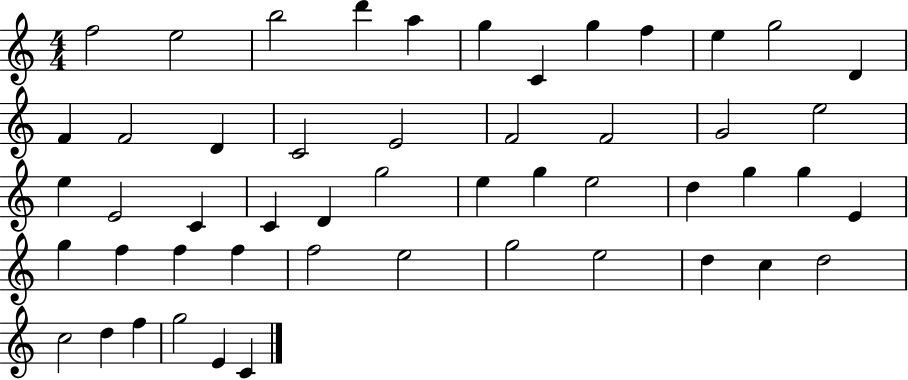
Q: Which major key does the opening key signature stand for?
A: C major